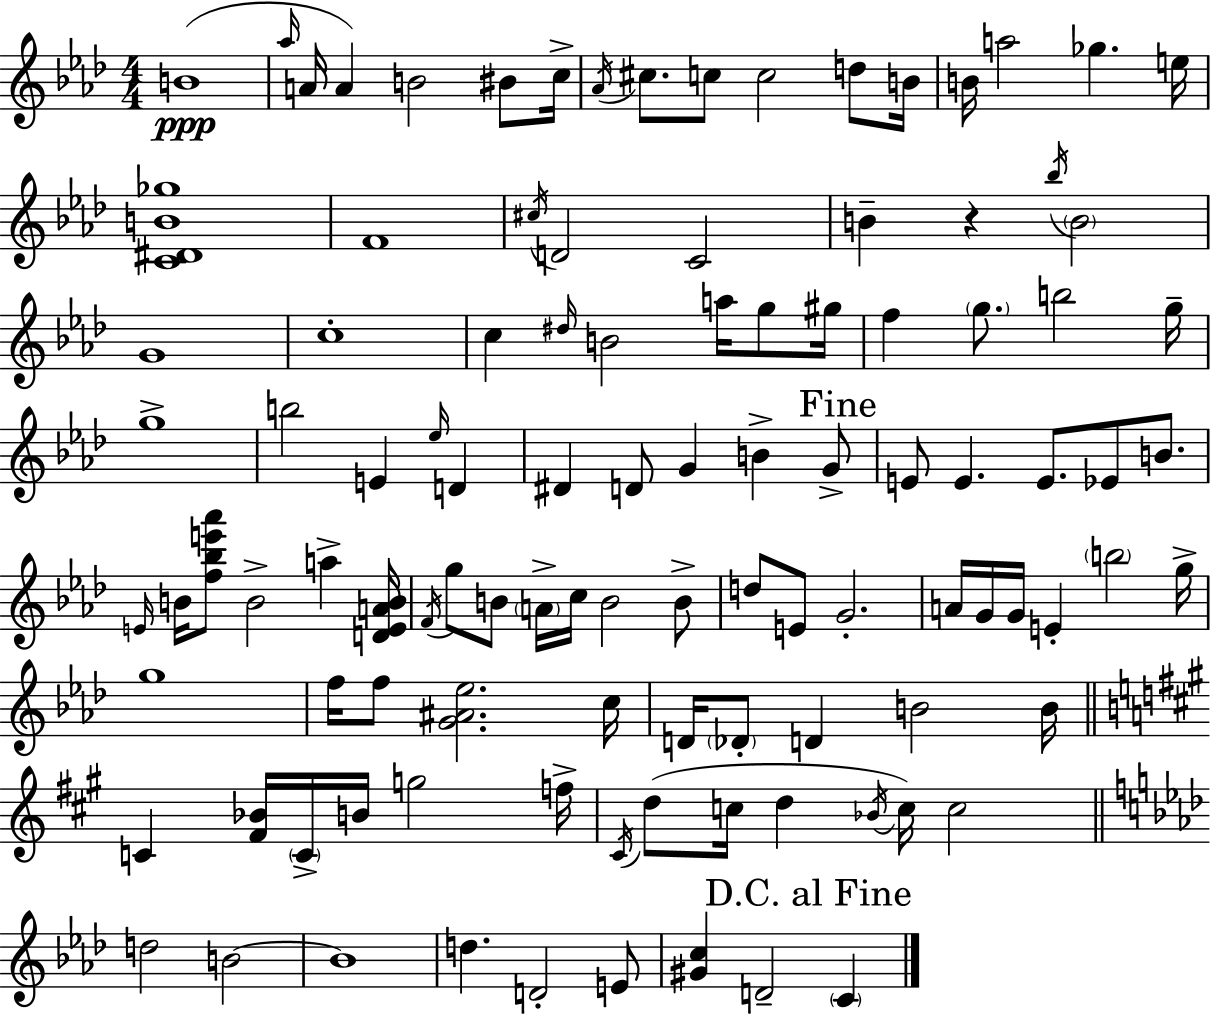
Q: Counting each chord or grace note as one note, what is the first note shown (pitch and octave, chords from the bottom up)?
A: B4